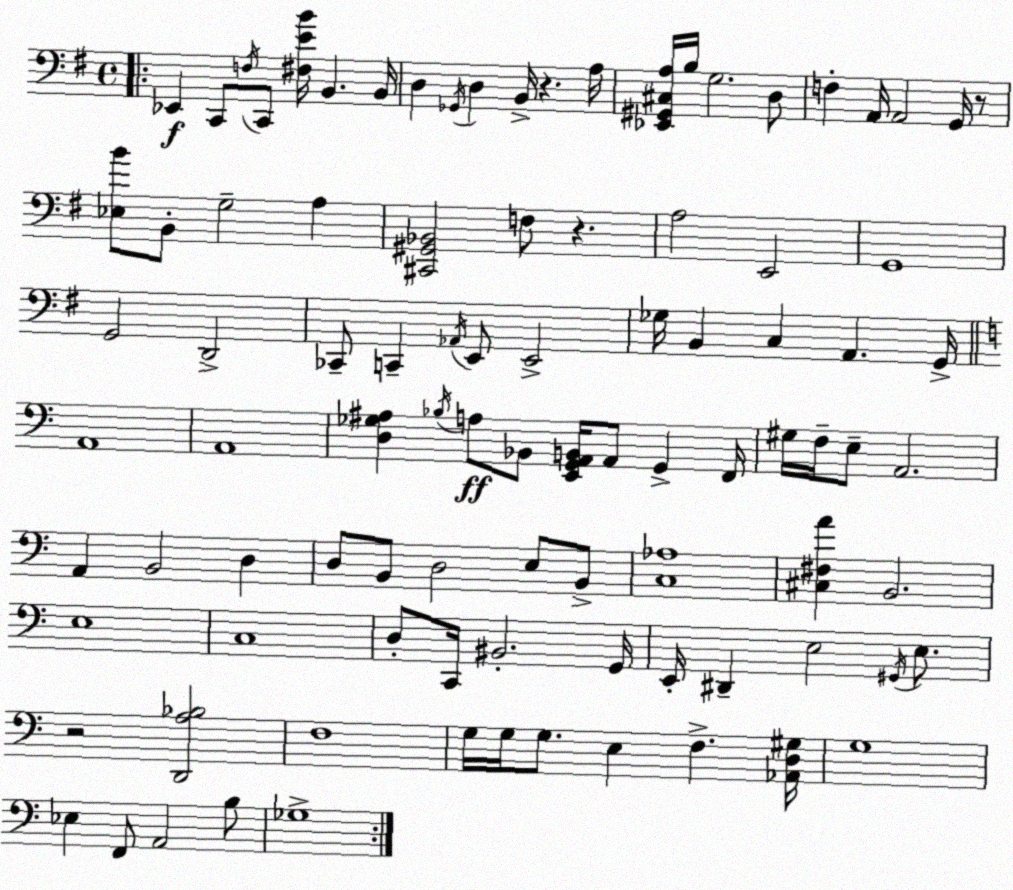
X:1
T:
M:C
L:1/8
K:G clef=bass
|: !f!_E,,2 C,, {/=F,/2} C,, [^F,=EB]/2 B,,3 B,,/2 | D,2 {/_G,,/2} D,2 !accent!B,,/2 z3 A,/2 | [_E,,^G,,^C,A,]/2 B,/2 =G,6 D, | .=F,2 A,,/2 A,,4 G,,/2 z |
[_E,B] .B,, !tenuto!G,4 A,2 | [^C,,^G,,_B,,]4 =F, z3 | A,4 E,,4 | G,,8 |
G,,4 !accent!D,,4 | !tenuto!_C,, !tenuto!=C,,2 {/_A,,/2} E,, !accent!E,,4 | _G,/2 B,,2 C,2 A,,3 !accent!=G,,/2 ||
K:Am clef=bass
A,,8 | A,,8 | [D,_G,^A,]2 {/_B,/2} !ff!=A, _B,, [E,,=G,,=A,,=B,,]/2 =A,, !accent!=G,,2 F,,/2 | ^G,/2 !tenuto!F,/2 !tenuto!E, A,,6 |
A,,2 B,,4 D,2 | D, B,, D,4 E, !accent!B,, | [C,_A,]8 | [^C,^F,A]2 B,,6 |
E,8 | C,8 | .D, C,,/2 .^B,,6 G,,/2 | .E,,/2 !tenuto!^D,,2 E,4 {/^G,,/2} E,3/2 |
z4 [D,,A,_B,]4 | F,8 | G,/2 G,/2 G,3/2 E,2 !accent!F,3 [_A,,D,^G,]/2 | G,8 |
_E,2 F,, A,,4 B, | !accent!_G,8 :|